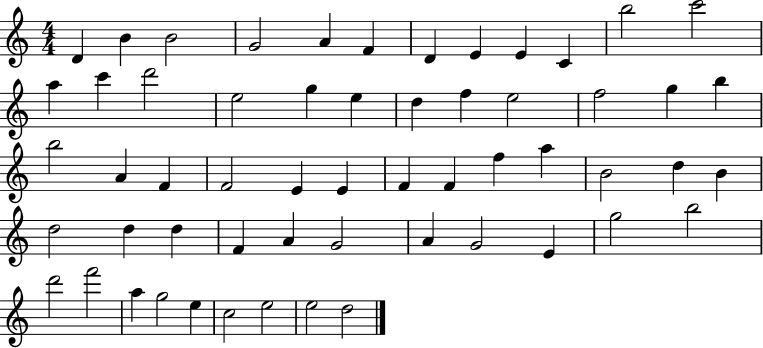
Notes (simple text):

D4/q B4/q B4/h G4/h A4/q F4/q D4/q E4/q E4/q C4/q B5/h C6/h A5/q C6/q D6/h E5/h G5/q E5/q D5/q F5/q E5/h F5/h G5/q B5/q B5/h A4/q F4/q F4/h E4/q E4/q F4/q F4/q F5/q A5/q B4/h D5/q B4/q D5/h D5/q D5/q F4/q A4/q G4/h A4/q G4/h E4/q G5/h B5/h D6/h F6/h A5/q G5/h E5/q C5/h E5/h E5/h D5/h